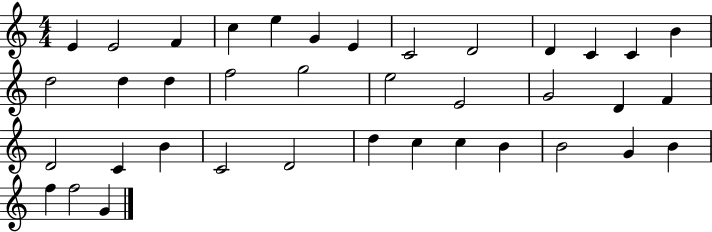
X:1
T:
M:4/4
L:1/8
K:C
E2 E4 F2 | c2 e2 G2 E2 | C4 D4 | D2 C2 C2 B2 |
d4 d2 d2 | f4 g4 | e4 E4 | G4 D2 F2 |
D4 C2 B2 | C4 D4 | d2 c2 c2 B2 | B4 G2 B2 |
f2 f4 G2 |]